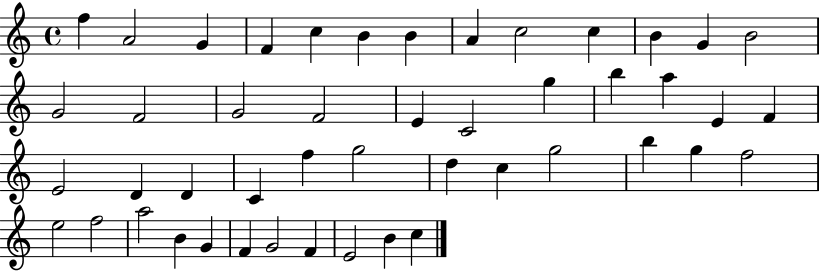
{
  \clef treble
  \time 4/4
  \defaultTimeSignature
  \key c \major
  f''4 a'2 g'4 | f'4 c''4 b'4 b'4 | a'4 c''2 c''4 | b'4 g'4 b'2 | \break g'2 f'2 | g'2 f'2 | e'4 c'2 g''4 | b''4 a''4 e'4 f'4 | \break e'2 d'4 d'4 | c'4 f''4 g''2 | d''4 c''4 g''2 | b''4 g''4 f''2 | \break e''2 f''2 | a''2 b'4 g'4 | f'4 g'2 f'4 | e'2 b'4 c''4 | \break \bar "|."
}